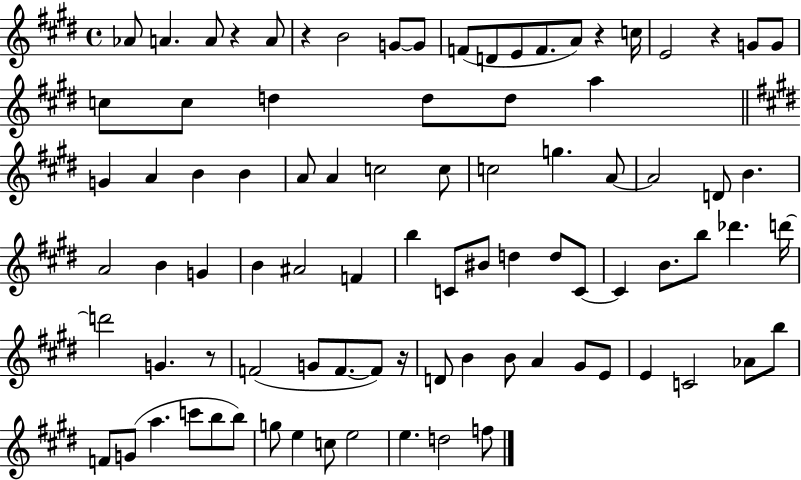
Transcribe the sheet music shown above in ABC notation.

X:1
T:
M:C
L:1/8
K:E
_A =A3 =A z2 =A | z2 B4 =G- =G | (=F =D E =F3/2 A) z2 =c/2 | E4 z2 =G =G |
=c =c =d2 =d =d a2 ||
K:E
=G2 A2 B2 B2 | A A2 =c4 =c | =c4 =g3 A- | A4 =D B3 |
A4 B2 =G2 | B2 ^A4 =F2 | b2 =C ^B =d2 =d =C- | =C2 B3/2 b _d'3 =d'/2- |
=d'4 =G3 z | (=F4 =G =F3/2- =F) z/2 | =D B2 B A2 G E | E2 =C4 _A b |
=F (=G a3 =c' b b) | =g e2 =c e4 | e3 =d4 =f |]